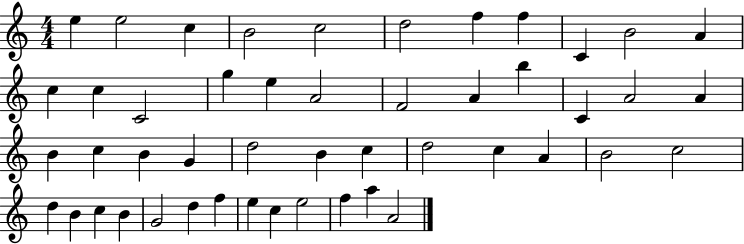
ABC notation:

X:1
T:
M:4/4
L:1/8
K:C
e2 e4 c2 | B4 c4 | d4 f2 f2 | C2 B4 A2 |
c2 c2 C4 | g2 e2 A4 | F4 A2 b2 | C2 A4 A2 |
B2 c2 B2 G2 | d4 B2 c2 | d4 c2 A2 | B4 c4 |
d2 B2 c2 B2 | G4 d2 f2 | e2 c2 e4 | f2 a2 A4 |]